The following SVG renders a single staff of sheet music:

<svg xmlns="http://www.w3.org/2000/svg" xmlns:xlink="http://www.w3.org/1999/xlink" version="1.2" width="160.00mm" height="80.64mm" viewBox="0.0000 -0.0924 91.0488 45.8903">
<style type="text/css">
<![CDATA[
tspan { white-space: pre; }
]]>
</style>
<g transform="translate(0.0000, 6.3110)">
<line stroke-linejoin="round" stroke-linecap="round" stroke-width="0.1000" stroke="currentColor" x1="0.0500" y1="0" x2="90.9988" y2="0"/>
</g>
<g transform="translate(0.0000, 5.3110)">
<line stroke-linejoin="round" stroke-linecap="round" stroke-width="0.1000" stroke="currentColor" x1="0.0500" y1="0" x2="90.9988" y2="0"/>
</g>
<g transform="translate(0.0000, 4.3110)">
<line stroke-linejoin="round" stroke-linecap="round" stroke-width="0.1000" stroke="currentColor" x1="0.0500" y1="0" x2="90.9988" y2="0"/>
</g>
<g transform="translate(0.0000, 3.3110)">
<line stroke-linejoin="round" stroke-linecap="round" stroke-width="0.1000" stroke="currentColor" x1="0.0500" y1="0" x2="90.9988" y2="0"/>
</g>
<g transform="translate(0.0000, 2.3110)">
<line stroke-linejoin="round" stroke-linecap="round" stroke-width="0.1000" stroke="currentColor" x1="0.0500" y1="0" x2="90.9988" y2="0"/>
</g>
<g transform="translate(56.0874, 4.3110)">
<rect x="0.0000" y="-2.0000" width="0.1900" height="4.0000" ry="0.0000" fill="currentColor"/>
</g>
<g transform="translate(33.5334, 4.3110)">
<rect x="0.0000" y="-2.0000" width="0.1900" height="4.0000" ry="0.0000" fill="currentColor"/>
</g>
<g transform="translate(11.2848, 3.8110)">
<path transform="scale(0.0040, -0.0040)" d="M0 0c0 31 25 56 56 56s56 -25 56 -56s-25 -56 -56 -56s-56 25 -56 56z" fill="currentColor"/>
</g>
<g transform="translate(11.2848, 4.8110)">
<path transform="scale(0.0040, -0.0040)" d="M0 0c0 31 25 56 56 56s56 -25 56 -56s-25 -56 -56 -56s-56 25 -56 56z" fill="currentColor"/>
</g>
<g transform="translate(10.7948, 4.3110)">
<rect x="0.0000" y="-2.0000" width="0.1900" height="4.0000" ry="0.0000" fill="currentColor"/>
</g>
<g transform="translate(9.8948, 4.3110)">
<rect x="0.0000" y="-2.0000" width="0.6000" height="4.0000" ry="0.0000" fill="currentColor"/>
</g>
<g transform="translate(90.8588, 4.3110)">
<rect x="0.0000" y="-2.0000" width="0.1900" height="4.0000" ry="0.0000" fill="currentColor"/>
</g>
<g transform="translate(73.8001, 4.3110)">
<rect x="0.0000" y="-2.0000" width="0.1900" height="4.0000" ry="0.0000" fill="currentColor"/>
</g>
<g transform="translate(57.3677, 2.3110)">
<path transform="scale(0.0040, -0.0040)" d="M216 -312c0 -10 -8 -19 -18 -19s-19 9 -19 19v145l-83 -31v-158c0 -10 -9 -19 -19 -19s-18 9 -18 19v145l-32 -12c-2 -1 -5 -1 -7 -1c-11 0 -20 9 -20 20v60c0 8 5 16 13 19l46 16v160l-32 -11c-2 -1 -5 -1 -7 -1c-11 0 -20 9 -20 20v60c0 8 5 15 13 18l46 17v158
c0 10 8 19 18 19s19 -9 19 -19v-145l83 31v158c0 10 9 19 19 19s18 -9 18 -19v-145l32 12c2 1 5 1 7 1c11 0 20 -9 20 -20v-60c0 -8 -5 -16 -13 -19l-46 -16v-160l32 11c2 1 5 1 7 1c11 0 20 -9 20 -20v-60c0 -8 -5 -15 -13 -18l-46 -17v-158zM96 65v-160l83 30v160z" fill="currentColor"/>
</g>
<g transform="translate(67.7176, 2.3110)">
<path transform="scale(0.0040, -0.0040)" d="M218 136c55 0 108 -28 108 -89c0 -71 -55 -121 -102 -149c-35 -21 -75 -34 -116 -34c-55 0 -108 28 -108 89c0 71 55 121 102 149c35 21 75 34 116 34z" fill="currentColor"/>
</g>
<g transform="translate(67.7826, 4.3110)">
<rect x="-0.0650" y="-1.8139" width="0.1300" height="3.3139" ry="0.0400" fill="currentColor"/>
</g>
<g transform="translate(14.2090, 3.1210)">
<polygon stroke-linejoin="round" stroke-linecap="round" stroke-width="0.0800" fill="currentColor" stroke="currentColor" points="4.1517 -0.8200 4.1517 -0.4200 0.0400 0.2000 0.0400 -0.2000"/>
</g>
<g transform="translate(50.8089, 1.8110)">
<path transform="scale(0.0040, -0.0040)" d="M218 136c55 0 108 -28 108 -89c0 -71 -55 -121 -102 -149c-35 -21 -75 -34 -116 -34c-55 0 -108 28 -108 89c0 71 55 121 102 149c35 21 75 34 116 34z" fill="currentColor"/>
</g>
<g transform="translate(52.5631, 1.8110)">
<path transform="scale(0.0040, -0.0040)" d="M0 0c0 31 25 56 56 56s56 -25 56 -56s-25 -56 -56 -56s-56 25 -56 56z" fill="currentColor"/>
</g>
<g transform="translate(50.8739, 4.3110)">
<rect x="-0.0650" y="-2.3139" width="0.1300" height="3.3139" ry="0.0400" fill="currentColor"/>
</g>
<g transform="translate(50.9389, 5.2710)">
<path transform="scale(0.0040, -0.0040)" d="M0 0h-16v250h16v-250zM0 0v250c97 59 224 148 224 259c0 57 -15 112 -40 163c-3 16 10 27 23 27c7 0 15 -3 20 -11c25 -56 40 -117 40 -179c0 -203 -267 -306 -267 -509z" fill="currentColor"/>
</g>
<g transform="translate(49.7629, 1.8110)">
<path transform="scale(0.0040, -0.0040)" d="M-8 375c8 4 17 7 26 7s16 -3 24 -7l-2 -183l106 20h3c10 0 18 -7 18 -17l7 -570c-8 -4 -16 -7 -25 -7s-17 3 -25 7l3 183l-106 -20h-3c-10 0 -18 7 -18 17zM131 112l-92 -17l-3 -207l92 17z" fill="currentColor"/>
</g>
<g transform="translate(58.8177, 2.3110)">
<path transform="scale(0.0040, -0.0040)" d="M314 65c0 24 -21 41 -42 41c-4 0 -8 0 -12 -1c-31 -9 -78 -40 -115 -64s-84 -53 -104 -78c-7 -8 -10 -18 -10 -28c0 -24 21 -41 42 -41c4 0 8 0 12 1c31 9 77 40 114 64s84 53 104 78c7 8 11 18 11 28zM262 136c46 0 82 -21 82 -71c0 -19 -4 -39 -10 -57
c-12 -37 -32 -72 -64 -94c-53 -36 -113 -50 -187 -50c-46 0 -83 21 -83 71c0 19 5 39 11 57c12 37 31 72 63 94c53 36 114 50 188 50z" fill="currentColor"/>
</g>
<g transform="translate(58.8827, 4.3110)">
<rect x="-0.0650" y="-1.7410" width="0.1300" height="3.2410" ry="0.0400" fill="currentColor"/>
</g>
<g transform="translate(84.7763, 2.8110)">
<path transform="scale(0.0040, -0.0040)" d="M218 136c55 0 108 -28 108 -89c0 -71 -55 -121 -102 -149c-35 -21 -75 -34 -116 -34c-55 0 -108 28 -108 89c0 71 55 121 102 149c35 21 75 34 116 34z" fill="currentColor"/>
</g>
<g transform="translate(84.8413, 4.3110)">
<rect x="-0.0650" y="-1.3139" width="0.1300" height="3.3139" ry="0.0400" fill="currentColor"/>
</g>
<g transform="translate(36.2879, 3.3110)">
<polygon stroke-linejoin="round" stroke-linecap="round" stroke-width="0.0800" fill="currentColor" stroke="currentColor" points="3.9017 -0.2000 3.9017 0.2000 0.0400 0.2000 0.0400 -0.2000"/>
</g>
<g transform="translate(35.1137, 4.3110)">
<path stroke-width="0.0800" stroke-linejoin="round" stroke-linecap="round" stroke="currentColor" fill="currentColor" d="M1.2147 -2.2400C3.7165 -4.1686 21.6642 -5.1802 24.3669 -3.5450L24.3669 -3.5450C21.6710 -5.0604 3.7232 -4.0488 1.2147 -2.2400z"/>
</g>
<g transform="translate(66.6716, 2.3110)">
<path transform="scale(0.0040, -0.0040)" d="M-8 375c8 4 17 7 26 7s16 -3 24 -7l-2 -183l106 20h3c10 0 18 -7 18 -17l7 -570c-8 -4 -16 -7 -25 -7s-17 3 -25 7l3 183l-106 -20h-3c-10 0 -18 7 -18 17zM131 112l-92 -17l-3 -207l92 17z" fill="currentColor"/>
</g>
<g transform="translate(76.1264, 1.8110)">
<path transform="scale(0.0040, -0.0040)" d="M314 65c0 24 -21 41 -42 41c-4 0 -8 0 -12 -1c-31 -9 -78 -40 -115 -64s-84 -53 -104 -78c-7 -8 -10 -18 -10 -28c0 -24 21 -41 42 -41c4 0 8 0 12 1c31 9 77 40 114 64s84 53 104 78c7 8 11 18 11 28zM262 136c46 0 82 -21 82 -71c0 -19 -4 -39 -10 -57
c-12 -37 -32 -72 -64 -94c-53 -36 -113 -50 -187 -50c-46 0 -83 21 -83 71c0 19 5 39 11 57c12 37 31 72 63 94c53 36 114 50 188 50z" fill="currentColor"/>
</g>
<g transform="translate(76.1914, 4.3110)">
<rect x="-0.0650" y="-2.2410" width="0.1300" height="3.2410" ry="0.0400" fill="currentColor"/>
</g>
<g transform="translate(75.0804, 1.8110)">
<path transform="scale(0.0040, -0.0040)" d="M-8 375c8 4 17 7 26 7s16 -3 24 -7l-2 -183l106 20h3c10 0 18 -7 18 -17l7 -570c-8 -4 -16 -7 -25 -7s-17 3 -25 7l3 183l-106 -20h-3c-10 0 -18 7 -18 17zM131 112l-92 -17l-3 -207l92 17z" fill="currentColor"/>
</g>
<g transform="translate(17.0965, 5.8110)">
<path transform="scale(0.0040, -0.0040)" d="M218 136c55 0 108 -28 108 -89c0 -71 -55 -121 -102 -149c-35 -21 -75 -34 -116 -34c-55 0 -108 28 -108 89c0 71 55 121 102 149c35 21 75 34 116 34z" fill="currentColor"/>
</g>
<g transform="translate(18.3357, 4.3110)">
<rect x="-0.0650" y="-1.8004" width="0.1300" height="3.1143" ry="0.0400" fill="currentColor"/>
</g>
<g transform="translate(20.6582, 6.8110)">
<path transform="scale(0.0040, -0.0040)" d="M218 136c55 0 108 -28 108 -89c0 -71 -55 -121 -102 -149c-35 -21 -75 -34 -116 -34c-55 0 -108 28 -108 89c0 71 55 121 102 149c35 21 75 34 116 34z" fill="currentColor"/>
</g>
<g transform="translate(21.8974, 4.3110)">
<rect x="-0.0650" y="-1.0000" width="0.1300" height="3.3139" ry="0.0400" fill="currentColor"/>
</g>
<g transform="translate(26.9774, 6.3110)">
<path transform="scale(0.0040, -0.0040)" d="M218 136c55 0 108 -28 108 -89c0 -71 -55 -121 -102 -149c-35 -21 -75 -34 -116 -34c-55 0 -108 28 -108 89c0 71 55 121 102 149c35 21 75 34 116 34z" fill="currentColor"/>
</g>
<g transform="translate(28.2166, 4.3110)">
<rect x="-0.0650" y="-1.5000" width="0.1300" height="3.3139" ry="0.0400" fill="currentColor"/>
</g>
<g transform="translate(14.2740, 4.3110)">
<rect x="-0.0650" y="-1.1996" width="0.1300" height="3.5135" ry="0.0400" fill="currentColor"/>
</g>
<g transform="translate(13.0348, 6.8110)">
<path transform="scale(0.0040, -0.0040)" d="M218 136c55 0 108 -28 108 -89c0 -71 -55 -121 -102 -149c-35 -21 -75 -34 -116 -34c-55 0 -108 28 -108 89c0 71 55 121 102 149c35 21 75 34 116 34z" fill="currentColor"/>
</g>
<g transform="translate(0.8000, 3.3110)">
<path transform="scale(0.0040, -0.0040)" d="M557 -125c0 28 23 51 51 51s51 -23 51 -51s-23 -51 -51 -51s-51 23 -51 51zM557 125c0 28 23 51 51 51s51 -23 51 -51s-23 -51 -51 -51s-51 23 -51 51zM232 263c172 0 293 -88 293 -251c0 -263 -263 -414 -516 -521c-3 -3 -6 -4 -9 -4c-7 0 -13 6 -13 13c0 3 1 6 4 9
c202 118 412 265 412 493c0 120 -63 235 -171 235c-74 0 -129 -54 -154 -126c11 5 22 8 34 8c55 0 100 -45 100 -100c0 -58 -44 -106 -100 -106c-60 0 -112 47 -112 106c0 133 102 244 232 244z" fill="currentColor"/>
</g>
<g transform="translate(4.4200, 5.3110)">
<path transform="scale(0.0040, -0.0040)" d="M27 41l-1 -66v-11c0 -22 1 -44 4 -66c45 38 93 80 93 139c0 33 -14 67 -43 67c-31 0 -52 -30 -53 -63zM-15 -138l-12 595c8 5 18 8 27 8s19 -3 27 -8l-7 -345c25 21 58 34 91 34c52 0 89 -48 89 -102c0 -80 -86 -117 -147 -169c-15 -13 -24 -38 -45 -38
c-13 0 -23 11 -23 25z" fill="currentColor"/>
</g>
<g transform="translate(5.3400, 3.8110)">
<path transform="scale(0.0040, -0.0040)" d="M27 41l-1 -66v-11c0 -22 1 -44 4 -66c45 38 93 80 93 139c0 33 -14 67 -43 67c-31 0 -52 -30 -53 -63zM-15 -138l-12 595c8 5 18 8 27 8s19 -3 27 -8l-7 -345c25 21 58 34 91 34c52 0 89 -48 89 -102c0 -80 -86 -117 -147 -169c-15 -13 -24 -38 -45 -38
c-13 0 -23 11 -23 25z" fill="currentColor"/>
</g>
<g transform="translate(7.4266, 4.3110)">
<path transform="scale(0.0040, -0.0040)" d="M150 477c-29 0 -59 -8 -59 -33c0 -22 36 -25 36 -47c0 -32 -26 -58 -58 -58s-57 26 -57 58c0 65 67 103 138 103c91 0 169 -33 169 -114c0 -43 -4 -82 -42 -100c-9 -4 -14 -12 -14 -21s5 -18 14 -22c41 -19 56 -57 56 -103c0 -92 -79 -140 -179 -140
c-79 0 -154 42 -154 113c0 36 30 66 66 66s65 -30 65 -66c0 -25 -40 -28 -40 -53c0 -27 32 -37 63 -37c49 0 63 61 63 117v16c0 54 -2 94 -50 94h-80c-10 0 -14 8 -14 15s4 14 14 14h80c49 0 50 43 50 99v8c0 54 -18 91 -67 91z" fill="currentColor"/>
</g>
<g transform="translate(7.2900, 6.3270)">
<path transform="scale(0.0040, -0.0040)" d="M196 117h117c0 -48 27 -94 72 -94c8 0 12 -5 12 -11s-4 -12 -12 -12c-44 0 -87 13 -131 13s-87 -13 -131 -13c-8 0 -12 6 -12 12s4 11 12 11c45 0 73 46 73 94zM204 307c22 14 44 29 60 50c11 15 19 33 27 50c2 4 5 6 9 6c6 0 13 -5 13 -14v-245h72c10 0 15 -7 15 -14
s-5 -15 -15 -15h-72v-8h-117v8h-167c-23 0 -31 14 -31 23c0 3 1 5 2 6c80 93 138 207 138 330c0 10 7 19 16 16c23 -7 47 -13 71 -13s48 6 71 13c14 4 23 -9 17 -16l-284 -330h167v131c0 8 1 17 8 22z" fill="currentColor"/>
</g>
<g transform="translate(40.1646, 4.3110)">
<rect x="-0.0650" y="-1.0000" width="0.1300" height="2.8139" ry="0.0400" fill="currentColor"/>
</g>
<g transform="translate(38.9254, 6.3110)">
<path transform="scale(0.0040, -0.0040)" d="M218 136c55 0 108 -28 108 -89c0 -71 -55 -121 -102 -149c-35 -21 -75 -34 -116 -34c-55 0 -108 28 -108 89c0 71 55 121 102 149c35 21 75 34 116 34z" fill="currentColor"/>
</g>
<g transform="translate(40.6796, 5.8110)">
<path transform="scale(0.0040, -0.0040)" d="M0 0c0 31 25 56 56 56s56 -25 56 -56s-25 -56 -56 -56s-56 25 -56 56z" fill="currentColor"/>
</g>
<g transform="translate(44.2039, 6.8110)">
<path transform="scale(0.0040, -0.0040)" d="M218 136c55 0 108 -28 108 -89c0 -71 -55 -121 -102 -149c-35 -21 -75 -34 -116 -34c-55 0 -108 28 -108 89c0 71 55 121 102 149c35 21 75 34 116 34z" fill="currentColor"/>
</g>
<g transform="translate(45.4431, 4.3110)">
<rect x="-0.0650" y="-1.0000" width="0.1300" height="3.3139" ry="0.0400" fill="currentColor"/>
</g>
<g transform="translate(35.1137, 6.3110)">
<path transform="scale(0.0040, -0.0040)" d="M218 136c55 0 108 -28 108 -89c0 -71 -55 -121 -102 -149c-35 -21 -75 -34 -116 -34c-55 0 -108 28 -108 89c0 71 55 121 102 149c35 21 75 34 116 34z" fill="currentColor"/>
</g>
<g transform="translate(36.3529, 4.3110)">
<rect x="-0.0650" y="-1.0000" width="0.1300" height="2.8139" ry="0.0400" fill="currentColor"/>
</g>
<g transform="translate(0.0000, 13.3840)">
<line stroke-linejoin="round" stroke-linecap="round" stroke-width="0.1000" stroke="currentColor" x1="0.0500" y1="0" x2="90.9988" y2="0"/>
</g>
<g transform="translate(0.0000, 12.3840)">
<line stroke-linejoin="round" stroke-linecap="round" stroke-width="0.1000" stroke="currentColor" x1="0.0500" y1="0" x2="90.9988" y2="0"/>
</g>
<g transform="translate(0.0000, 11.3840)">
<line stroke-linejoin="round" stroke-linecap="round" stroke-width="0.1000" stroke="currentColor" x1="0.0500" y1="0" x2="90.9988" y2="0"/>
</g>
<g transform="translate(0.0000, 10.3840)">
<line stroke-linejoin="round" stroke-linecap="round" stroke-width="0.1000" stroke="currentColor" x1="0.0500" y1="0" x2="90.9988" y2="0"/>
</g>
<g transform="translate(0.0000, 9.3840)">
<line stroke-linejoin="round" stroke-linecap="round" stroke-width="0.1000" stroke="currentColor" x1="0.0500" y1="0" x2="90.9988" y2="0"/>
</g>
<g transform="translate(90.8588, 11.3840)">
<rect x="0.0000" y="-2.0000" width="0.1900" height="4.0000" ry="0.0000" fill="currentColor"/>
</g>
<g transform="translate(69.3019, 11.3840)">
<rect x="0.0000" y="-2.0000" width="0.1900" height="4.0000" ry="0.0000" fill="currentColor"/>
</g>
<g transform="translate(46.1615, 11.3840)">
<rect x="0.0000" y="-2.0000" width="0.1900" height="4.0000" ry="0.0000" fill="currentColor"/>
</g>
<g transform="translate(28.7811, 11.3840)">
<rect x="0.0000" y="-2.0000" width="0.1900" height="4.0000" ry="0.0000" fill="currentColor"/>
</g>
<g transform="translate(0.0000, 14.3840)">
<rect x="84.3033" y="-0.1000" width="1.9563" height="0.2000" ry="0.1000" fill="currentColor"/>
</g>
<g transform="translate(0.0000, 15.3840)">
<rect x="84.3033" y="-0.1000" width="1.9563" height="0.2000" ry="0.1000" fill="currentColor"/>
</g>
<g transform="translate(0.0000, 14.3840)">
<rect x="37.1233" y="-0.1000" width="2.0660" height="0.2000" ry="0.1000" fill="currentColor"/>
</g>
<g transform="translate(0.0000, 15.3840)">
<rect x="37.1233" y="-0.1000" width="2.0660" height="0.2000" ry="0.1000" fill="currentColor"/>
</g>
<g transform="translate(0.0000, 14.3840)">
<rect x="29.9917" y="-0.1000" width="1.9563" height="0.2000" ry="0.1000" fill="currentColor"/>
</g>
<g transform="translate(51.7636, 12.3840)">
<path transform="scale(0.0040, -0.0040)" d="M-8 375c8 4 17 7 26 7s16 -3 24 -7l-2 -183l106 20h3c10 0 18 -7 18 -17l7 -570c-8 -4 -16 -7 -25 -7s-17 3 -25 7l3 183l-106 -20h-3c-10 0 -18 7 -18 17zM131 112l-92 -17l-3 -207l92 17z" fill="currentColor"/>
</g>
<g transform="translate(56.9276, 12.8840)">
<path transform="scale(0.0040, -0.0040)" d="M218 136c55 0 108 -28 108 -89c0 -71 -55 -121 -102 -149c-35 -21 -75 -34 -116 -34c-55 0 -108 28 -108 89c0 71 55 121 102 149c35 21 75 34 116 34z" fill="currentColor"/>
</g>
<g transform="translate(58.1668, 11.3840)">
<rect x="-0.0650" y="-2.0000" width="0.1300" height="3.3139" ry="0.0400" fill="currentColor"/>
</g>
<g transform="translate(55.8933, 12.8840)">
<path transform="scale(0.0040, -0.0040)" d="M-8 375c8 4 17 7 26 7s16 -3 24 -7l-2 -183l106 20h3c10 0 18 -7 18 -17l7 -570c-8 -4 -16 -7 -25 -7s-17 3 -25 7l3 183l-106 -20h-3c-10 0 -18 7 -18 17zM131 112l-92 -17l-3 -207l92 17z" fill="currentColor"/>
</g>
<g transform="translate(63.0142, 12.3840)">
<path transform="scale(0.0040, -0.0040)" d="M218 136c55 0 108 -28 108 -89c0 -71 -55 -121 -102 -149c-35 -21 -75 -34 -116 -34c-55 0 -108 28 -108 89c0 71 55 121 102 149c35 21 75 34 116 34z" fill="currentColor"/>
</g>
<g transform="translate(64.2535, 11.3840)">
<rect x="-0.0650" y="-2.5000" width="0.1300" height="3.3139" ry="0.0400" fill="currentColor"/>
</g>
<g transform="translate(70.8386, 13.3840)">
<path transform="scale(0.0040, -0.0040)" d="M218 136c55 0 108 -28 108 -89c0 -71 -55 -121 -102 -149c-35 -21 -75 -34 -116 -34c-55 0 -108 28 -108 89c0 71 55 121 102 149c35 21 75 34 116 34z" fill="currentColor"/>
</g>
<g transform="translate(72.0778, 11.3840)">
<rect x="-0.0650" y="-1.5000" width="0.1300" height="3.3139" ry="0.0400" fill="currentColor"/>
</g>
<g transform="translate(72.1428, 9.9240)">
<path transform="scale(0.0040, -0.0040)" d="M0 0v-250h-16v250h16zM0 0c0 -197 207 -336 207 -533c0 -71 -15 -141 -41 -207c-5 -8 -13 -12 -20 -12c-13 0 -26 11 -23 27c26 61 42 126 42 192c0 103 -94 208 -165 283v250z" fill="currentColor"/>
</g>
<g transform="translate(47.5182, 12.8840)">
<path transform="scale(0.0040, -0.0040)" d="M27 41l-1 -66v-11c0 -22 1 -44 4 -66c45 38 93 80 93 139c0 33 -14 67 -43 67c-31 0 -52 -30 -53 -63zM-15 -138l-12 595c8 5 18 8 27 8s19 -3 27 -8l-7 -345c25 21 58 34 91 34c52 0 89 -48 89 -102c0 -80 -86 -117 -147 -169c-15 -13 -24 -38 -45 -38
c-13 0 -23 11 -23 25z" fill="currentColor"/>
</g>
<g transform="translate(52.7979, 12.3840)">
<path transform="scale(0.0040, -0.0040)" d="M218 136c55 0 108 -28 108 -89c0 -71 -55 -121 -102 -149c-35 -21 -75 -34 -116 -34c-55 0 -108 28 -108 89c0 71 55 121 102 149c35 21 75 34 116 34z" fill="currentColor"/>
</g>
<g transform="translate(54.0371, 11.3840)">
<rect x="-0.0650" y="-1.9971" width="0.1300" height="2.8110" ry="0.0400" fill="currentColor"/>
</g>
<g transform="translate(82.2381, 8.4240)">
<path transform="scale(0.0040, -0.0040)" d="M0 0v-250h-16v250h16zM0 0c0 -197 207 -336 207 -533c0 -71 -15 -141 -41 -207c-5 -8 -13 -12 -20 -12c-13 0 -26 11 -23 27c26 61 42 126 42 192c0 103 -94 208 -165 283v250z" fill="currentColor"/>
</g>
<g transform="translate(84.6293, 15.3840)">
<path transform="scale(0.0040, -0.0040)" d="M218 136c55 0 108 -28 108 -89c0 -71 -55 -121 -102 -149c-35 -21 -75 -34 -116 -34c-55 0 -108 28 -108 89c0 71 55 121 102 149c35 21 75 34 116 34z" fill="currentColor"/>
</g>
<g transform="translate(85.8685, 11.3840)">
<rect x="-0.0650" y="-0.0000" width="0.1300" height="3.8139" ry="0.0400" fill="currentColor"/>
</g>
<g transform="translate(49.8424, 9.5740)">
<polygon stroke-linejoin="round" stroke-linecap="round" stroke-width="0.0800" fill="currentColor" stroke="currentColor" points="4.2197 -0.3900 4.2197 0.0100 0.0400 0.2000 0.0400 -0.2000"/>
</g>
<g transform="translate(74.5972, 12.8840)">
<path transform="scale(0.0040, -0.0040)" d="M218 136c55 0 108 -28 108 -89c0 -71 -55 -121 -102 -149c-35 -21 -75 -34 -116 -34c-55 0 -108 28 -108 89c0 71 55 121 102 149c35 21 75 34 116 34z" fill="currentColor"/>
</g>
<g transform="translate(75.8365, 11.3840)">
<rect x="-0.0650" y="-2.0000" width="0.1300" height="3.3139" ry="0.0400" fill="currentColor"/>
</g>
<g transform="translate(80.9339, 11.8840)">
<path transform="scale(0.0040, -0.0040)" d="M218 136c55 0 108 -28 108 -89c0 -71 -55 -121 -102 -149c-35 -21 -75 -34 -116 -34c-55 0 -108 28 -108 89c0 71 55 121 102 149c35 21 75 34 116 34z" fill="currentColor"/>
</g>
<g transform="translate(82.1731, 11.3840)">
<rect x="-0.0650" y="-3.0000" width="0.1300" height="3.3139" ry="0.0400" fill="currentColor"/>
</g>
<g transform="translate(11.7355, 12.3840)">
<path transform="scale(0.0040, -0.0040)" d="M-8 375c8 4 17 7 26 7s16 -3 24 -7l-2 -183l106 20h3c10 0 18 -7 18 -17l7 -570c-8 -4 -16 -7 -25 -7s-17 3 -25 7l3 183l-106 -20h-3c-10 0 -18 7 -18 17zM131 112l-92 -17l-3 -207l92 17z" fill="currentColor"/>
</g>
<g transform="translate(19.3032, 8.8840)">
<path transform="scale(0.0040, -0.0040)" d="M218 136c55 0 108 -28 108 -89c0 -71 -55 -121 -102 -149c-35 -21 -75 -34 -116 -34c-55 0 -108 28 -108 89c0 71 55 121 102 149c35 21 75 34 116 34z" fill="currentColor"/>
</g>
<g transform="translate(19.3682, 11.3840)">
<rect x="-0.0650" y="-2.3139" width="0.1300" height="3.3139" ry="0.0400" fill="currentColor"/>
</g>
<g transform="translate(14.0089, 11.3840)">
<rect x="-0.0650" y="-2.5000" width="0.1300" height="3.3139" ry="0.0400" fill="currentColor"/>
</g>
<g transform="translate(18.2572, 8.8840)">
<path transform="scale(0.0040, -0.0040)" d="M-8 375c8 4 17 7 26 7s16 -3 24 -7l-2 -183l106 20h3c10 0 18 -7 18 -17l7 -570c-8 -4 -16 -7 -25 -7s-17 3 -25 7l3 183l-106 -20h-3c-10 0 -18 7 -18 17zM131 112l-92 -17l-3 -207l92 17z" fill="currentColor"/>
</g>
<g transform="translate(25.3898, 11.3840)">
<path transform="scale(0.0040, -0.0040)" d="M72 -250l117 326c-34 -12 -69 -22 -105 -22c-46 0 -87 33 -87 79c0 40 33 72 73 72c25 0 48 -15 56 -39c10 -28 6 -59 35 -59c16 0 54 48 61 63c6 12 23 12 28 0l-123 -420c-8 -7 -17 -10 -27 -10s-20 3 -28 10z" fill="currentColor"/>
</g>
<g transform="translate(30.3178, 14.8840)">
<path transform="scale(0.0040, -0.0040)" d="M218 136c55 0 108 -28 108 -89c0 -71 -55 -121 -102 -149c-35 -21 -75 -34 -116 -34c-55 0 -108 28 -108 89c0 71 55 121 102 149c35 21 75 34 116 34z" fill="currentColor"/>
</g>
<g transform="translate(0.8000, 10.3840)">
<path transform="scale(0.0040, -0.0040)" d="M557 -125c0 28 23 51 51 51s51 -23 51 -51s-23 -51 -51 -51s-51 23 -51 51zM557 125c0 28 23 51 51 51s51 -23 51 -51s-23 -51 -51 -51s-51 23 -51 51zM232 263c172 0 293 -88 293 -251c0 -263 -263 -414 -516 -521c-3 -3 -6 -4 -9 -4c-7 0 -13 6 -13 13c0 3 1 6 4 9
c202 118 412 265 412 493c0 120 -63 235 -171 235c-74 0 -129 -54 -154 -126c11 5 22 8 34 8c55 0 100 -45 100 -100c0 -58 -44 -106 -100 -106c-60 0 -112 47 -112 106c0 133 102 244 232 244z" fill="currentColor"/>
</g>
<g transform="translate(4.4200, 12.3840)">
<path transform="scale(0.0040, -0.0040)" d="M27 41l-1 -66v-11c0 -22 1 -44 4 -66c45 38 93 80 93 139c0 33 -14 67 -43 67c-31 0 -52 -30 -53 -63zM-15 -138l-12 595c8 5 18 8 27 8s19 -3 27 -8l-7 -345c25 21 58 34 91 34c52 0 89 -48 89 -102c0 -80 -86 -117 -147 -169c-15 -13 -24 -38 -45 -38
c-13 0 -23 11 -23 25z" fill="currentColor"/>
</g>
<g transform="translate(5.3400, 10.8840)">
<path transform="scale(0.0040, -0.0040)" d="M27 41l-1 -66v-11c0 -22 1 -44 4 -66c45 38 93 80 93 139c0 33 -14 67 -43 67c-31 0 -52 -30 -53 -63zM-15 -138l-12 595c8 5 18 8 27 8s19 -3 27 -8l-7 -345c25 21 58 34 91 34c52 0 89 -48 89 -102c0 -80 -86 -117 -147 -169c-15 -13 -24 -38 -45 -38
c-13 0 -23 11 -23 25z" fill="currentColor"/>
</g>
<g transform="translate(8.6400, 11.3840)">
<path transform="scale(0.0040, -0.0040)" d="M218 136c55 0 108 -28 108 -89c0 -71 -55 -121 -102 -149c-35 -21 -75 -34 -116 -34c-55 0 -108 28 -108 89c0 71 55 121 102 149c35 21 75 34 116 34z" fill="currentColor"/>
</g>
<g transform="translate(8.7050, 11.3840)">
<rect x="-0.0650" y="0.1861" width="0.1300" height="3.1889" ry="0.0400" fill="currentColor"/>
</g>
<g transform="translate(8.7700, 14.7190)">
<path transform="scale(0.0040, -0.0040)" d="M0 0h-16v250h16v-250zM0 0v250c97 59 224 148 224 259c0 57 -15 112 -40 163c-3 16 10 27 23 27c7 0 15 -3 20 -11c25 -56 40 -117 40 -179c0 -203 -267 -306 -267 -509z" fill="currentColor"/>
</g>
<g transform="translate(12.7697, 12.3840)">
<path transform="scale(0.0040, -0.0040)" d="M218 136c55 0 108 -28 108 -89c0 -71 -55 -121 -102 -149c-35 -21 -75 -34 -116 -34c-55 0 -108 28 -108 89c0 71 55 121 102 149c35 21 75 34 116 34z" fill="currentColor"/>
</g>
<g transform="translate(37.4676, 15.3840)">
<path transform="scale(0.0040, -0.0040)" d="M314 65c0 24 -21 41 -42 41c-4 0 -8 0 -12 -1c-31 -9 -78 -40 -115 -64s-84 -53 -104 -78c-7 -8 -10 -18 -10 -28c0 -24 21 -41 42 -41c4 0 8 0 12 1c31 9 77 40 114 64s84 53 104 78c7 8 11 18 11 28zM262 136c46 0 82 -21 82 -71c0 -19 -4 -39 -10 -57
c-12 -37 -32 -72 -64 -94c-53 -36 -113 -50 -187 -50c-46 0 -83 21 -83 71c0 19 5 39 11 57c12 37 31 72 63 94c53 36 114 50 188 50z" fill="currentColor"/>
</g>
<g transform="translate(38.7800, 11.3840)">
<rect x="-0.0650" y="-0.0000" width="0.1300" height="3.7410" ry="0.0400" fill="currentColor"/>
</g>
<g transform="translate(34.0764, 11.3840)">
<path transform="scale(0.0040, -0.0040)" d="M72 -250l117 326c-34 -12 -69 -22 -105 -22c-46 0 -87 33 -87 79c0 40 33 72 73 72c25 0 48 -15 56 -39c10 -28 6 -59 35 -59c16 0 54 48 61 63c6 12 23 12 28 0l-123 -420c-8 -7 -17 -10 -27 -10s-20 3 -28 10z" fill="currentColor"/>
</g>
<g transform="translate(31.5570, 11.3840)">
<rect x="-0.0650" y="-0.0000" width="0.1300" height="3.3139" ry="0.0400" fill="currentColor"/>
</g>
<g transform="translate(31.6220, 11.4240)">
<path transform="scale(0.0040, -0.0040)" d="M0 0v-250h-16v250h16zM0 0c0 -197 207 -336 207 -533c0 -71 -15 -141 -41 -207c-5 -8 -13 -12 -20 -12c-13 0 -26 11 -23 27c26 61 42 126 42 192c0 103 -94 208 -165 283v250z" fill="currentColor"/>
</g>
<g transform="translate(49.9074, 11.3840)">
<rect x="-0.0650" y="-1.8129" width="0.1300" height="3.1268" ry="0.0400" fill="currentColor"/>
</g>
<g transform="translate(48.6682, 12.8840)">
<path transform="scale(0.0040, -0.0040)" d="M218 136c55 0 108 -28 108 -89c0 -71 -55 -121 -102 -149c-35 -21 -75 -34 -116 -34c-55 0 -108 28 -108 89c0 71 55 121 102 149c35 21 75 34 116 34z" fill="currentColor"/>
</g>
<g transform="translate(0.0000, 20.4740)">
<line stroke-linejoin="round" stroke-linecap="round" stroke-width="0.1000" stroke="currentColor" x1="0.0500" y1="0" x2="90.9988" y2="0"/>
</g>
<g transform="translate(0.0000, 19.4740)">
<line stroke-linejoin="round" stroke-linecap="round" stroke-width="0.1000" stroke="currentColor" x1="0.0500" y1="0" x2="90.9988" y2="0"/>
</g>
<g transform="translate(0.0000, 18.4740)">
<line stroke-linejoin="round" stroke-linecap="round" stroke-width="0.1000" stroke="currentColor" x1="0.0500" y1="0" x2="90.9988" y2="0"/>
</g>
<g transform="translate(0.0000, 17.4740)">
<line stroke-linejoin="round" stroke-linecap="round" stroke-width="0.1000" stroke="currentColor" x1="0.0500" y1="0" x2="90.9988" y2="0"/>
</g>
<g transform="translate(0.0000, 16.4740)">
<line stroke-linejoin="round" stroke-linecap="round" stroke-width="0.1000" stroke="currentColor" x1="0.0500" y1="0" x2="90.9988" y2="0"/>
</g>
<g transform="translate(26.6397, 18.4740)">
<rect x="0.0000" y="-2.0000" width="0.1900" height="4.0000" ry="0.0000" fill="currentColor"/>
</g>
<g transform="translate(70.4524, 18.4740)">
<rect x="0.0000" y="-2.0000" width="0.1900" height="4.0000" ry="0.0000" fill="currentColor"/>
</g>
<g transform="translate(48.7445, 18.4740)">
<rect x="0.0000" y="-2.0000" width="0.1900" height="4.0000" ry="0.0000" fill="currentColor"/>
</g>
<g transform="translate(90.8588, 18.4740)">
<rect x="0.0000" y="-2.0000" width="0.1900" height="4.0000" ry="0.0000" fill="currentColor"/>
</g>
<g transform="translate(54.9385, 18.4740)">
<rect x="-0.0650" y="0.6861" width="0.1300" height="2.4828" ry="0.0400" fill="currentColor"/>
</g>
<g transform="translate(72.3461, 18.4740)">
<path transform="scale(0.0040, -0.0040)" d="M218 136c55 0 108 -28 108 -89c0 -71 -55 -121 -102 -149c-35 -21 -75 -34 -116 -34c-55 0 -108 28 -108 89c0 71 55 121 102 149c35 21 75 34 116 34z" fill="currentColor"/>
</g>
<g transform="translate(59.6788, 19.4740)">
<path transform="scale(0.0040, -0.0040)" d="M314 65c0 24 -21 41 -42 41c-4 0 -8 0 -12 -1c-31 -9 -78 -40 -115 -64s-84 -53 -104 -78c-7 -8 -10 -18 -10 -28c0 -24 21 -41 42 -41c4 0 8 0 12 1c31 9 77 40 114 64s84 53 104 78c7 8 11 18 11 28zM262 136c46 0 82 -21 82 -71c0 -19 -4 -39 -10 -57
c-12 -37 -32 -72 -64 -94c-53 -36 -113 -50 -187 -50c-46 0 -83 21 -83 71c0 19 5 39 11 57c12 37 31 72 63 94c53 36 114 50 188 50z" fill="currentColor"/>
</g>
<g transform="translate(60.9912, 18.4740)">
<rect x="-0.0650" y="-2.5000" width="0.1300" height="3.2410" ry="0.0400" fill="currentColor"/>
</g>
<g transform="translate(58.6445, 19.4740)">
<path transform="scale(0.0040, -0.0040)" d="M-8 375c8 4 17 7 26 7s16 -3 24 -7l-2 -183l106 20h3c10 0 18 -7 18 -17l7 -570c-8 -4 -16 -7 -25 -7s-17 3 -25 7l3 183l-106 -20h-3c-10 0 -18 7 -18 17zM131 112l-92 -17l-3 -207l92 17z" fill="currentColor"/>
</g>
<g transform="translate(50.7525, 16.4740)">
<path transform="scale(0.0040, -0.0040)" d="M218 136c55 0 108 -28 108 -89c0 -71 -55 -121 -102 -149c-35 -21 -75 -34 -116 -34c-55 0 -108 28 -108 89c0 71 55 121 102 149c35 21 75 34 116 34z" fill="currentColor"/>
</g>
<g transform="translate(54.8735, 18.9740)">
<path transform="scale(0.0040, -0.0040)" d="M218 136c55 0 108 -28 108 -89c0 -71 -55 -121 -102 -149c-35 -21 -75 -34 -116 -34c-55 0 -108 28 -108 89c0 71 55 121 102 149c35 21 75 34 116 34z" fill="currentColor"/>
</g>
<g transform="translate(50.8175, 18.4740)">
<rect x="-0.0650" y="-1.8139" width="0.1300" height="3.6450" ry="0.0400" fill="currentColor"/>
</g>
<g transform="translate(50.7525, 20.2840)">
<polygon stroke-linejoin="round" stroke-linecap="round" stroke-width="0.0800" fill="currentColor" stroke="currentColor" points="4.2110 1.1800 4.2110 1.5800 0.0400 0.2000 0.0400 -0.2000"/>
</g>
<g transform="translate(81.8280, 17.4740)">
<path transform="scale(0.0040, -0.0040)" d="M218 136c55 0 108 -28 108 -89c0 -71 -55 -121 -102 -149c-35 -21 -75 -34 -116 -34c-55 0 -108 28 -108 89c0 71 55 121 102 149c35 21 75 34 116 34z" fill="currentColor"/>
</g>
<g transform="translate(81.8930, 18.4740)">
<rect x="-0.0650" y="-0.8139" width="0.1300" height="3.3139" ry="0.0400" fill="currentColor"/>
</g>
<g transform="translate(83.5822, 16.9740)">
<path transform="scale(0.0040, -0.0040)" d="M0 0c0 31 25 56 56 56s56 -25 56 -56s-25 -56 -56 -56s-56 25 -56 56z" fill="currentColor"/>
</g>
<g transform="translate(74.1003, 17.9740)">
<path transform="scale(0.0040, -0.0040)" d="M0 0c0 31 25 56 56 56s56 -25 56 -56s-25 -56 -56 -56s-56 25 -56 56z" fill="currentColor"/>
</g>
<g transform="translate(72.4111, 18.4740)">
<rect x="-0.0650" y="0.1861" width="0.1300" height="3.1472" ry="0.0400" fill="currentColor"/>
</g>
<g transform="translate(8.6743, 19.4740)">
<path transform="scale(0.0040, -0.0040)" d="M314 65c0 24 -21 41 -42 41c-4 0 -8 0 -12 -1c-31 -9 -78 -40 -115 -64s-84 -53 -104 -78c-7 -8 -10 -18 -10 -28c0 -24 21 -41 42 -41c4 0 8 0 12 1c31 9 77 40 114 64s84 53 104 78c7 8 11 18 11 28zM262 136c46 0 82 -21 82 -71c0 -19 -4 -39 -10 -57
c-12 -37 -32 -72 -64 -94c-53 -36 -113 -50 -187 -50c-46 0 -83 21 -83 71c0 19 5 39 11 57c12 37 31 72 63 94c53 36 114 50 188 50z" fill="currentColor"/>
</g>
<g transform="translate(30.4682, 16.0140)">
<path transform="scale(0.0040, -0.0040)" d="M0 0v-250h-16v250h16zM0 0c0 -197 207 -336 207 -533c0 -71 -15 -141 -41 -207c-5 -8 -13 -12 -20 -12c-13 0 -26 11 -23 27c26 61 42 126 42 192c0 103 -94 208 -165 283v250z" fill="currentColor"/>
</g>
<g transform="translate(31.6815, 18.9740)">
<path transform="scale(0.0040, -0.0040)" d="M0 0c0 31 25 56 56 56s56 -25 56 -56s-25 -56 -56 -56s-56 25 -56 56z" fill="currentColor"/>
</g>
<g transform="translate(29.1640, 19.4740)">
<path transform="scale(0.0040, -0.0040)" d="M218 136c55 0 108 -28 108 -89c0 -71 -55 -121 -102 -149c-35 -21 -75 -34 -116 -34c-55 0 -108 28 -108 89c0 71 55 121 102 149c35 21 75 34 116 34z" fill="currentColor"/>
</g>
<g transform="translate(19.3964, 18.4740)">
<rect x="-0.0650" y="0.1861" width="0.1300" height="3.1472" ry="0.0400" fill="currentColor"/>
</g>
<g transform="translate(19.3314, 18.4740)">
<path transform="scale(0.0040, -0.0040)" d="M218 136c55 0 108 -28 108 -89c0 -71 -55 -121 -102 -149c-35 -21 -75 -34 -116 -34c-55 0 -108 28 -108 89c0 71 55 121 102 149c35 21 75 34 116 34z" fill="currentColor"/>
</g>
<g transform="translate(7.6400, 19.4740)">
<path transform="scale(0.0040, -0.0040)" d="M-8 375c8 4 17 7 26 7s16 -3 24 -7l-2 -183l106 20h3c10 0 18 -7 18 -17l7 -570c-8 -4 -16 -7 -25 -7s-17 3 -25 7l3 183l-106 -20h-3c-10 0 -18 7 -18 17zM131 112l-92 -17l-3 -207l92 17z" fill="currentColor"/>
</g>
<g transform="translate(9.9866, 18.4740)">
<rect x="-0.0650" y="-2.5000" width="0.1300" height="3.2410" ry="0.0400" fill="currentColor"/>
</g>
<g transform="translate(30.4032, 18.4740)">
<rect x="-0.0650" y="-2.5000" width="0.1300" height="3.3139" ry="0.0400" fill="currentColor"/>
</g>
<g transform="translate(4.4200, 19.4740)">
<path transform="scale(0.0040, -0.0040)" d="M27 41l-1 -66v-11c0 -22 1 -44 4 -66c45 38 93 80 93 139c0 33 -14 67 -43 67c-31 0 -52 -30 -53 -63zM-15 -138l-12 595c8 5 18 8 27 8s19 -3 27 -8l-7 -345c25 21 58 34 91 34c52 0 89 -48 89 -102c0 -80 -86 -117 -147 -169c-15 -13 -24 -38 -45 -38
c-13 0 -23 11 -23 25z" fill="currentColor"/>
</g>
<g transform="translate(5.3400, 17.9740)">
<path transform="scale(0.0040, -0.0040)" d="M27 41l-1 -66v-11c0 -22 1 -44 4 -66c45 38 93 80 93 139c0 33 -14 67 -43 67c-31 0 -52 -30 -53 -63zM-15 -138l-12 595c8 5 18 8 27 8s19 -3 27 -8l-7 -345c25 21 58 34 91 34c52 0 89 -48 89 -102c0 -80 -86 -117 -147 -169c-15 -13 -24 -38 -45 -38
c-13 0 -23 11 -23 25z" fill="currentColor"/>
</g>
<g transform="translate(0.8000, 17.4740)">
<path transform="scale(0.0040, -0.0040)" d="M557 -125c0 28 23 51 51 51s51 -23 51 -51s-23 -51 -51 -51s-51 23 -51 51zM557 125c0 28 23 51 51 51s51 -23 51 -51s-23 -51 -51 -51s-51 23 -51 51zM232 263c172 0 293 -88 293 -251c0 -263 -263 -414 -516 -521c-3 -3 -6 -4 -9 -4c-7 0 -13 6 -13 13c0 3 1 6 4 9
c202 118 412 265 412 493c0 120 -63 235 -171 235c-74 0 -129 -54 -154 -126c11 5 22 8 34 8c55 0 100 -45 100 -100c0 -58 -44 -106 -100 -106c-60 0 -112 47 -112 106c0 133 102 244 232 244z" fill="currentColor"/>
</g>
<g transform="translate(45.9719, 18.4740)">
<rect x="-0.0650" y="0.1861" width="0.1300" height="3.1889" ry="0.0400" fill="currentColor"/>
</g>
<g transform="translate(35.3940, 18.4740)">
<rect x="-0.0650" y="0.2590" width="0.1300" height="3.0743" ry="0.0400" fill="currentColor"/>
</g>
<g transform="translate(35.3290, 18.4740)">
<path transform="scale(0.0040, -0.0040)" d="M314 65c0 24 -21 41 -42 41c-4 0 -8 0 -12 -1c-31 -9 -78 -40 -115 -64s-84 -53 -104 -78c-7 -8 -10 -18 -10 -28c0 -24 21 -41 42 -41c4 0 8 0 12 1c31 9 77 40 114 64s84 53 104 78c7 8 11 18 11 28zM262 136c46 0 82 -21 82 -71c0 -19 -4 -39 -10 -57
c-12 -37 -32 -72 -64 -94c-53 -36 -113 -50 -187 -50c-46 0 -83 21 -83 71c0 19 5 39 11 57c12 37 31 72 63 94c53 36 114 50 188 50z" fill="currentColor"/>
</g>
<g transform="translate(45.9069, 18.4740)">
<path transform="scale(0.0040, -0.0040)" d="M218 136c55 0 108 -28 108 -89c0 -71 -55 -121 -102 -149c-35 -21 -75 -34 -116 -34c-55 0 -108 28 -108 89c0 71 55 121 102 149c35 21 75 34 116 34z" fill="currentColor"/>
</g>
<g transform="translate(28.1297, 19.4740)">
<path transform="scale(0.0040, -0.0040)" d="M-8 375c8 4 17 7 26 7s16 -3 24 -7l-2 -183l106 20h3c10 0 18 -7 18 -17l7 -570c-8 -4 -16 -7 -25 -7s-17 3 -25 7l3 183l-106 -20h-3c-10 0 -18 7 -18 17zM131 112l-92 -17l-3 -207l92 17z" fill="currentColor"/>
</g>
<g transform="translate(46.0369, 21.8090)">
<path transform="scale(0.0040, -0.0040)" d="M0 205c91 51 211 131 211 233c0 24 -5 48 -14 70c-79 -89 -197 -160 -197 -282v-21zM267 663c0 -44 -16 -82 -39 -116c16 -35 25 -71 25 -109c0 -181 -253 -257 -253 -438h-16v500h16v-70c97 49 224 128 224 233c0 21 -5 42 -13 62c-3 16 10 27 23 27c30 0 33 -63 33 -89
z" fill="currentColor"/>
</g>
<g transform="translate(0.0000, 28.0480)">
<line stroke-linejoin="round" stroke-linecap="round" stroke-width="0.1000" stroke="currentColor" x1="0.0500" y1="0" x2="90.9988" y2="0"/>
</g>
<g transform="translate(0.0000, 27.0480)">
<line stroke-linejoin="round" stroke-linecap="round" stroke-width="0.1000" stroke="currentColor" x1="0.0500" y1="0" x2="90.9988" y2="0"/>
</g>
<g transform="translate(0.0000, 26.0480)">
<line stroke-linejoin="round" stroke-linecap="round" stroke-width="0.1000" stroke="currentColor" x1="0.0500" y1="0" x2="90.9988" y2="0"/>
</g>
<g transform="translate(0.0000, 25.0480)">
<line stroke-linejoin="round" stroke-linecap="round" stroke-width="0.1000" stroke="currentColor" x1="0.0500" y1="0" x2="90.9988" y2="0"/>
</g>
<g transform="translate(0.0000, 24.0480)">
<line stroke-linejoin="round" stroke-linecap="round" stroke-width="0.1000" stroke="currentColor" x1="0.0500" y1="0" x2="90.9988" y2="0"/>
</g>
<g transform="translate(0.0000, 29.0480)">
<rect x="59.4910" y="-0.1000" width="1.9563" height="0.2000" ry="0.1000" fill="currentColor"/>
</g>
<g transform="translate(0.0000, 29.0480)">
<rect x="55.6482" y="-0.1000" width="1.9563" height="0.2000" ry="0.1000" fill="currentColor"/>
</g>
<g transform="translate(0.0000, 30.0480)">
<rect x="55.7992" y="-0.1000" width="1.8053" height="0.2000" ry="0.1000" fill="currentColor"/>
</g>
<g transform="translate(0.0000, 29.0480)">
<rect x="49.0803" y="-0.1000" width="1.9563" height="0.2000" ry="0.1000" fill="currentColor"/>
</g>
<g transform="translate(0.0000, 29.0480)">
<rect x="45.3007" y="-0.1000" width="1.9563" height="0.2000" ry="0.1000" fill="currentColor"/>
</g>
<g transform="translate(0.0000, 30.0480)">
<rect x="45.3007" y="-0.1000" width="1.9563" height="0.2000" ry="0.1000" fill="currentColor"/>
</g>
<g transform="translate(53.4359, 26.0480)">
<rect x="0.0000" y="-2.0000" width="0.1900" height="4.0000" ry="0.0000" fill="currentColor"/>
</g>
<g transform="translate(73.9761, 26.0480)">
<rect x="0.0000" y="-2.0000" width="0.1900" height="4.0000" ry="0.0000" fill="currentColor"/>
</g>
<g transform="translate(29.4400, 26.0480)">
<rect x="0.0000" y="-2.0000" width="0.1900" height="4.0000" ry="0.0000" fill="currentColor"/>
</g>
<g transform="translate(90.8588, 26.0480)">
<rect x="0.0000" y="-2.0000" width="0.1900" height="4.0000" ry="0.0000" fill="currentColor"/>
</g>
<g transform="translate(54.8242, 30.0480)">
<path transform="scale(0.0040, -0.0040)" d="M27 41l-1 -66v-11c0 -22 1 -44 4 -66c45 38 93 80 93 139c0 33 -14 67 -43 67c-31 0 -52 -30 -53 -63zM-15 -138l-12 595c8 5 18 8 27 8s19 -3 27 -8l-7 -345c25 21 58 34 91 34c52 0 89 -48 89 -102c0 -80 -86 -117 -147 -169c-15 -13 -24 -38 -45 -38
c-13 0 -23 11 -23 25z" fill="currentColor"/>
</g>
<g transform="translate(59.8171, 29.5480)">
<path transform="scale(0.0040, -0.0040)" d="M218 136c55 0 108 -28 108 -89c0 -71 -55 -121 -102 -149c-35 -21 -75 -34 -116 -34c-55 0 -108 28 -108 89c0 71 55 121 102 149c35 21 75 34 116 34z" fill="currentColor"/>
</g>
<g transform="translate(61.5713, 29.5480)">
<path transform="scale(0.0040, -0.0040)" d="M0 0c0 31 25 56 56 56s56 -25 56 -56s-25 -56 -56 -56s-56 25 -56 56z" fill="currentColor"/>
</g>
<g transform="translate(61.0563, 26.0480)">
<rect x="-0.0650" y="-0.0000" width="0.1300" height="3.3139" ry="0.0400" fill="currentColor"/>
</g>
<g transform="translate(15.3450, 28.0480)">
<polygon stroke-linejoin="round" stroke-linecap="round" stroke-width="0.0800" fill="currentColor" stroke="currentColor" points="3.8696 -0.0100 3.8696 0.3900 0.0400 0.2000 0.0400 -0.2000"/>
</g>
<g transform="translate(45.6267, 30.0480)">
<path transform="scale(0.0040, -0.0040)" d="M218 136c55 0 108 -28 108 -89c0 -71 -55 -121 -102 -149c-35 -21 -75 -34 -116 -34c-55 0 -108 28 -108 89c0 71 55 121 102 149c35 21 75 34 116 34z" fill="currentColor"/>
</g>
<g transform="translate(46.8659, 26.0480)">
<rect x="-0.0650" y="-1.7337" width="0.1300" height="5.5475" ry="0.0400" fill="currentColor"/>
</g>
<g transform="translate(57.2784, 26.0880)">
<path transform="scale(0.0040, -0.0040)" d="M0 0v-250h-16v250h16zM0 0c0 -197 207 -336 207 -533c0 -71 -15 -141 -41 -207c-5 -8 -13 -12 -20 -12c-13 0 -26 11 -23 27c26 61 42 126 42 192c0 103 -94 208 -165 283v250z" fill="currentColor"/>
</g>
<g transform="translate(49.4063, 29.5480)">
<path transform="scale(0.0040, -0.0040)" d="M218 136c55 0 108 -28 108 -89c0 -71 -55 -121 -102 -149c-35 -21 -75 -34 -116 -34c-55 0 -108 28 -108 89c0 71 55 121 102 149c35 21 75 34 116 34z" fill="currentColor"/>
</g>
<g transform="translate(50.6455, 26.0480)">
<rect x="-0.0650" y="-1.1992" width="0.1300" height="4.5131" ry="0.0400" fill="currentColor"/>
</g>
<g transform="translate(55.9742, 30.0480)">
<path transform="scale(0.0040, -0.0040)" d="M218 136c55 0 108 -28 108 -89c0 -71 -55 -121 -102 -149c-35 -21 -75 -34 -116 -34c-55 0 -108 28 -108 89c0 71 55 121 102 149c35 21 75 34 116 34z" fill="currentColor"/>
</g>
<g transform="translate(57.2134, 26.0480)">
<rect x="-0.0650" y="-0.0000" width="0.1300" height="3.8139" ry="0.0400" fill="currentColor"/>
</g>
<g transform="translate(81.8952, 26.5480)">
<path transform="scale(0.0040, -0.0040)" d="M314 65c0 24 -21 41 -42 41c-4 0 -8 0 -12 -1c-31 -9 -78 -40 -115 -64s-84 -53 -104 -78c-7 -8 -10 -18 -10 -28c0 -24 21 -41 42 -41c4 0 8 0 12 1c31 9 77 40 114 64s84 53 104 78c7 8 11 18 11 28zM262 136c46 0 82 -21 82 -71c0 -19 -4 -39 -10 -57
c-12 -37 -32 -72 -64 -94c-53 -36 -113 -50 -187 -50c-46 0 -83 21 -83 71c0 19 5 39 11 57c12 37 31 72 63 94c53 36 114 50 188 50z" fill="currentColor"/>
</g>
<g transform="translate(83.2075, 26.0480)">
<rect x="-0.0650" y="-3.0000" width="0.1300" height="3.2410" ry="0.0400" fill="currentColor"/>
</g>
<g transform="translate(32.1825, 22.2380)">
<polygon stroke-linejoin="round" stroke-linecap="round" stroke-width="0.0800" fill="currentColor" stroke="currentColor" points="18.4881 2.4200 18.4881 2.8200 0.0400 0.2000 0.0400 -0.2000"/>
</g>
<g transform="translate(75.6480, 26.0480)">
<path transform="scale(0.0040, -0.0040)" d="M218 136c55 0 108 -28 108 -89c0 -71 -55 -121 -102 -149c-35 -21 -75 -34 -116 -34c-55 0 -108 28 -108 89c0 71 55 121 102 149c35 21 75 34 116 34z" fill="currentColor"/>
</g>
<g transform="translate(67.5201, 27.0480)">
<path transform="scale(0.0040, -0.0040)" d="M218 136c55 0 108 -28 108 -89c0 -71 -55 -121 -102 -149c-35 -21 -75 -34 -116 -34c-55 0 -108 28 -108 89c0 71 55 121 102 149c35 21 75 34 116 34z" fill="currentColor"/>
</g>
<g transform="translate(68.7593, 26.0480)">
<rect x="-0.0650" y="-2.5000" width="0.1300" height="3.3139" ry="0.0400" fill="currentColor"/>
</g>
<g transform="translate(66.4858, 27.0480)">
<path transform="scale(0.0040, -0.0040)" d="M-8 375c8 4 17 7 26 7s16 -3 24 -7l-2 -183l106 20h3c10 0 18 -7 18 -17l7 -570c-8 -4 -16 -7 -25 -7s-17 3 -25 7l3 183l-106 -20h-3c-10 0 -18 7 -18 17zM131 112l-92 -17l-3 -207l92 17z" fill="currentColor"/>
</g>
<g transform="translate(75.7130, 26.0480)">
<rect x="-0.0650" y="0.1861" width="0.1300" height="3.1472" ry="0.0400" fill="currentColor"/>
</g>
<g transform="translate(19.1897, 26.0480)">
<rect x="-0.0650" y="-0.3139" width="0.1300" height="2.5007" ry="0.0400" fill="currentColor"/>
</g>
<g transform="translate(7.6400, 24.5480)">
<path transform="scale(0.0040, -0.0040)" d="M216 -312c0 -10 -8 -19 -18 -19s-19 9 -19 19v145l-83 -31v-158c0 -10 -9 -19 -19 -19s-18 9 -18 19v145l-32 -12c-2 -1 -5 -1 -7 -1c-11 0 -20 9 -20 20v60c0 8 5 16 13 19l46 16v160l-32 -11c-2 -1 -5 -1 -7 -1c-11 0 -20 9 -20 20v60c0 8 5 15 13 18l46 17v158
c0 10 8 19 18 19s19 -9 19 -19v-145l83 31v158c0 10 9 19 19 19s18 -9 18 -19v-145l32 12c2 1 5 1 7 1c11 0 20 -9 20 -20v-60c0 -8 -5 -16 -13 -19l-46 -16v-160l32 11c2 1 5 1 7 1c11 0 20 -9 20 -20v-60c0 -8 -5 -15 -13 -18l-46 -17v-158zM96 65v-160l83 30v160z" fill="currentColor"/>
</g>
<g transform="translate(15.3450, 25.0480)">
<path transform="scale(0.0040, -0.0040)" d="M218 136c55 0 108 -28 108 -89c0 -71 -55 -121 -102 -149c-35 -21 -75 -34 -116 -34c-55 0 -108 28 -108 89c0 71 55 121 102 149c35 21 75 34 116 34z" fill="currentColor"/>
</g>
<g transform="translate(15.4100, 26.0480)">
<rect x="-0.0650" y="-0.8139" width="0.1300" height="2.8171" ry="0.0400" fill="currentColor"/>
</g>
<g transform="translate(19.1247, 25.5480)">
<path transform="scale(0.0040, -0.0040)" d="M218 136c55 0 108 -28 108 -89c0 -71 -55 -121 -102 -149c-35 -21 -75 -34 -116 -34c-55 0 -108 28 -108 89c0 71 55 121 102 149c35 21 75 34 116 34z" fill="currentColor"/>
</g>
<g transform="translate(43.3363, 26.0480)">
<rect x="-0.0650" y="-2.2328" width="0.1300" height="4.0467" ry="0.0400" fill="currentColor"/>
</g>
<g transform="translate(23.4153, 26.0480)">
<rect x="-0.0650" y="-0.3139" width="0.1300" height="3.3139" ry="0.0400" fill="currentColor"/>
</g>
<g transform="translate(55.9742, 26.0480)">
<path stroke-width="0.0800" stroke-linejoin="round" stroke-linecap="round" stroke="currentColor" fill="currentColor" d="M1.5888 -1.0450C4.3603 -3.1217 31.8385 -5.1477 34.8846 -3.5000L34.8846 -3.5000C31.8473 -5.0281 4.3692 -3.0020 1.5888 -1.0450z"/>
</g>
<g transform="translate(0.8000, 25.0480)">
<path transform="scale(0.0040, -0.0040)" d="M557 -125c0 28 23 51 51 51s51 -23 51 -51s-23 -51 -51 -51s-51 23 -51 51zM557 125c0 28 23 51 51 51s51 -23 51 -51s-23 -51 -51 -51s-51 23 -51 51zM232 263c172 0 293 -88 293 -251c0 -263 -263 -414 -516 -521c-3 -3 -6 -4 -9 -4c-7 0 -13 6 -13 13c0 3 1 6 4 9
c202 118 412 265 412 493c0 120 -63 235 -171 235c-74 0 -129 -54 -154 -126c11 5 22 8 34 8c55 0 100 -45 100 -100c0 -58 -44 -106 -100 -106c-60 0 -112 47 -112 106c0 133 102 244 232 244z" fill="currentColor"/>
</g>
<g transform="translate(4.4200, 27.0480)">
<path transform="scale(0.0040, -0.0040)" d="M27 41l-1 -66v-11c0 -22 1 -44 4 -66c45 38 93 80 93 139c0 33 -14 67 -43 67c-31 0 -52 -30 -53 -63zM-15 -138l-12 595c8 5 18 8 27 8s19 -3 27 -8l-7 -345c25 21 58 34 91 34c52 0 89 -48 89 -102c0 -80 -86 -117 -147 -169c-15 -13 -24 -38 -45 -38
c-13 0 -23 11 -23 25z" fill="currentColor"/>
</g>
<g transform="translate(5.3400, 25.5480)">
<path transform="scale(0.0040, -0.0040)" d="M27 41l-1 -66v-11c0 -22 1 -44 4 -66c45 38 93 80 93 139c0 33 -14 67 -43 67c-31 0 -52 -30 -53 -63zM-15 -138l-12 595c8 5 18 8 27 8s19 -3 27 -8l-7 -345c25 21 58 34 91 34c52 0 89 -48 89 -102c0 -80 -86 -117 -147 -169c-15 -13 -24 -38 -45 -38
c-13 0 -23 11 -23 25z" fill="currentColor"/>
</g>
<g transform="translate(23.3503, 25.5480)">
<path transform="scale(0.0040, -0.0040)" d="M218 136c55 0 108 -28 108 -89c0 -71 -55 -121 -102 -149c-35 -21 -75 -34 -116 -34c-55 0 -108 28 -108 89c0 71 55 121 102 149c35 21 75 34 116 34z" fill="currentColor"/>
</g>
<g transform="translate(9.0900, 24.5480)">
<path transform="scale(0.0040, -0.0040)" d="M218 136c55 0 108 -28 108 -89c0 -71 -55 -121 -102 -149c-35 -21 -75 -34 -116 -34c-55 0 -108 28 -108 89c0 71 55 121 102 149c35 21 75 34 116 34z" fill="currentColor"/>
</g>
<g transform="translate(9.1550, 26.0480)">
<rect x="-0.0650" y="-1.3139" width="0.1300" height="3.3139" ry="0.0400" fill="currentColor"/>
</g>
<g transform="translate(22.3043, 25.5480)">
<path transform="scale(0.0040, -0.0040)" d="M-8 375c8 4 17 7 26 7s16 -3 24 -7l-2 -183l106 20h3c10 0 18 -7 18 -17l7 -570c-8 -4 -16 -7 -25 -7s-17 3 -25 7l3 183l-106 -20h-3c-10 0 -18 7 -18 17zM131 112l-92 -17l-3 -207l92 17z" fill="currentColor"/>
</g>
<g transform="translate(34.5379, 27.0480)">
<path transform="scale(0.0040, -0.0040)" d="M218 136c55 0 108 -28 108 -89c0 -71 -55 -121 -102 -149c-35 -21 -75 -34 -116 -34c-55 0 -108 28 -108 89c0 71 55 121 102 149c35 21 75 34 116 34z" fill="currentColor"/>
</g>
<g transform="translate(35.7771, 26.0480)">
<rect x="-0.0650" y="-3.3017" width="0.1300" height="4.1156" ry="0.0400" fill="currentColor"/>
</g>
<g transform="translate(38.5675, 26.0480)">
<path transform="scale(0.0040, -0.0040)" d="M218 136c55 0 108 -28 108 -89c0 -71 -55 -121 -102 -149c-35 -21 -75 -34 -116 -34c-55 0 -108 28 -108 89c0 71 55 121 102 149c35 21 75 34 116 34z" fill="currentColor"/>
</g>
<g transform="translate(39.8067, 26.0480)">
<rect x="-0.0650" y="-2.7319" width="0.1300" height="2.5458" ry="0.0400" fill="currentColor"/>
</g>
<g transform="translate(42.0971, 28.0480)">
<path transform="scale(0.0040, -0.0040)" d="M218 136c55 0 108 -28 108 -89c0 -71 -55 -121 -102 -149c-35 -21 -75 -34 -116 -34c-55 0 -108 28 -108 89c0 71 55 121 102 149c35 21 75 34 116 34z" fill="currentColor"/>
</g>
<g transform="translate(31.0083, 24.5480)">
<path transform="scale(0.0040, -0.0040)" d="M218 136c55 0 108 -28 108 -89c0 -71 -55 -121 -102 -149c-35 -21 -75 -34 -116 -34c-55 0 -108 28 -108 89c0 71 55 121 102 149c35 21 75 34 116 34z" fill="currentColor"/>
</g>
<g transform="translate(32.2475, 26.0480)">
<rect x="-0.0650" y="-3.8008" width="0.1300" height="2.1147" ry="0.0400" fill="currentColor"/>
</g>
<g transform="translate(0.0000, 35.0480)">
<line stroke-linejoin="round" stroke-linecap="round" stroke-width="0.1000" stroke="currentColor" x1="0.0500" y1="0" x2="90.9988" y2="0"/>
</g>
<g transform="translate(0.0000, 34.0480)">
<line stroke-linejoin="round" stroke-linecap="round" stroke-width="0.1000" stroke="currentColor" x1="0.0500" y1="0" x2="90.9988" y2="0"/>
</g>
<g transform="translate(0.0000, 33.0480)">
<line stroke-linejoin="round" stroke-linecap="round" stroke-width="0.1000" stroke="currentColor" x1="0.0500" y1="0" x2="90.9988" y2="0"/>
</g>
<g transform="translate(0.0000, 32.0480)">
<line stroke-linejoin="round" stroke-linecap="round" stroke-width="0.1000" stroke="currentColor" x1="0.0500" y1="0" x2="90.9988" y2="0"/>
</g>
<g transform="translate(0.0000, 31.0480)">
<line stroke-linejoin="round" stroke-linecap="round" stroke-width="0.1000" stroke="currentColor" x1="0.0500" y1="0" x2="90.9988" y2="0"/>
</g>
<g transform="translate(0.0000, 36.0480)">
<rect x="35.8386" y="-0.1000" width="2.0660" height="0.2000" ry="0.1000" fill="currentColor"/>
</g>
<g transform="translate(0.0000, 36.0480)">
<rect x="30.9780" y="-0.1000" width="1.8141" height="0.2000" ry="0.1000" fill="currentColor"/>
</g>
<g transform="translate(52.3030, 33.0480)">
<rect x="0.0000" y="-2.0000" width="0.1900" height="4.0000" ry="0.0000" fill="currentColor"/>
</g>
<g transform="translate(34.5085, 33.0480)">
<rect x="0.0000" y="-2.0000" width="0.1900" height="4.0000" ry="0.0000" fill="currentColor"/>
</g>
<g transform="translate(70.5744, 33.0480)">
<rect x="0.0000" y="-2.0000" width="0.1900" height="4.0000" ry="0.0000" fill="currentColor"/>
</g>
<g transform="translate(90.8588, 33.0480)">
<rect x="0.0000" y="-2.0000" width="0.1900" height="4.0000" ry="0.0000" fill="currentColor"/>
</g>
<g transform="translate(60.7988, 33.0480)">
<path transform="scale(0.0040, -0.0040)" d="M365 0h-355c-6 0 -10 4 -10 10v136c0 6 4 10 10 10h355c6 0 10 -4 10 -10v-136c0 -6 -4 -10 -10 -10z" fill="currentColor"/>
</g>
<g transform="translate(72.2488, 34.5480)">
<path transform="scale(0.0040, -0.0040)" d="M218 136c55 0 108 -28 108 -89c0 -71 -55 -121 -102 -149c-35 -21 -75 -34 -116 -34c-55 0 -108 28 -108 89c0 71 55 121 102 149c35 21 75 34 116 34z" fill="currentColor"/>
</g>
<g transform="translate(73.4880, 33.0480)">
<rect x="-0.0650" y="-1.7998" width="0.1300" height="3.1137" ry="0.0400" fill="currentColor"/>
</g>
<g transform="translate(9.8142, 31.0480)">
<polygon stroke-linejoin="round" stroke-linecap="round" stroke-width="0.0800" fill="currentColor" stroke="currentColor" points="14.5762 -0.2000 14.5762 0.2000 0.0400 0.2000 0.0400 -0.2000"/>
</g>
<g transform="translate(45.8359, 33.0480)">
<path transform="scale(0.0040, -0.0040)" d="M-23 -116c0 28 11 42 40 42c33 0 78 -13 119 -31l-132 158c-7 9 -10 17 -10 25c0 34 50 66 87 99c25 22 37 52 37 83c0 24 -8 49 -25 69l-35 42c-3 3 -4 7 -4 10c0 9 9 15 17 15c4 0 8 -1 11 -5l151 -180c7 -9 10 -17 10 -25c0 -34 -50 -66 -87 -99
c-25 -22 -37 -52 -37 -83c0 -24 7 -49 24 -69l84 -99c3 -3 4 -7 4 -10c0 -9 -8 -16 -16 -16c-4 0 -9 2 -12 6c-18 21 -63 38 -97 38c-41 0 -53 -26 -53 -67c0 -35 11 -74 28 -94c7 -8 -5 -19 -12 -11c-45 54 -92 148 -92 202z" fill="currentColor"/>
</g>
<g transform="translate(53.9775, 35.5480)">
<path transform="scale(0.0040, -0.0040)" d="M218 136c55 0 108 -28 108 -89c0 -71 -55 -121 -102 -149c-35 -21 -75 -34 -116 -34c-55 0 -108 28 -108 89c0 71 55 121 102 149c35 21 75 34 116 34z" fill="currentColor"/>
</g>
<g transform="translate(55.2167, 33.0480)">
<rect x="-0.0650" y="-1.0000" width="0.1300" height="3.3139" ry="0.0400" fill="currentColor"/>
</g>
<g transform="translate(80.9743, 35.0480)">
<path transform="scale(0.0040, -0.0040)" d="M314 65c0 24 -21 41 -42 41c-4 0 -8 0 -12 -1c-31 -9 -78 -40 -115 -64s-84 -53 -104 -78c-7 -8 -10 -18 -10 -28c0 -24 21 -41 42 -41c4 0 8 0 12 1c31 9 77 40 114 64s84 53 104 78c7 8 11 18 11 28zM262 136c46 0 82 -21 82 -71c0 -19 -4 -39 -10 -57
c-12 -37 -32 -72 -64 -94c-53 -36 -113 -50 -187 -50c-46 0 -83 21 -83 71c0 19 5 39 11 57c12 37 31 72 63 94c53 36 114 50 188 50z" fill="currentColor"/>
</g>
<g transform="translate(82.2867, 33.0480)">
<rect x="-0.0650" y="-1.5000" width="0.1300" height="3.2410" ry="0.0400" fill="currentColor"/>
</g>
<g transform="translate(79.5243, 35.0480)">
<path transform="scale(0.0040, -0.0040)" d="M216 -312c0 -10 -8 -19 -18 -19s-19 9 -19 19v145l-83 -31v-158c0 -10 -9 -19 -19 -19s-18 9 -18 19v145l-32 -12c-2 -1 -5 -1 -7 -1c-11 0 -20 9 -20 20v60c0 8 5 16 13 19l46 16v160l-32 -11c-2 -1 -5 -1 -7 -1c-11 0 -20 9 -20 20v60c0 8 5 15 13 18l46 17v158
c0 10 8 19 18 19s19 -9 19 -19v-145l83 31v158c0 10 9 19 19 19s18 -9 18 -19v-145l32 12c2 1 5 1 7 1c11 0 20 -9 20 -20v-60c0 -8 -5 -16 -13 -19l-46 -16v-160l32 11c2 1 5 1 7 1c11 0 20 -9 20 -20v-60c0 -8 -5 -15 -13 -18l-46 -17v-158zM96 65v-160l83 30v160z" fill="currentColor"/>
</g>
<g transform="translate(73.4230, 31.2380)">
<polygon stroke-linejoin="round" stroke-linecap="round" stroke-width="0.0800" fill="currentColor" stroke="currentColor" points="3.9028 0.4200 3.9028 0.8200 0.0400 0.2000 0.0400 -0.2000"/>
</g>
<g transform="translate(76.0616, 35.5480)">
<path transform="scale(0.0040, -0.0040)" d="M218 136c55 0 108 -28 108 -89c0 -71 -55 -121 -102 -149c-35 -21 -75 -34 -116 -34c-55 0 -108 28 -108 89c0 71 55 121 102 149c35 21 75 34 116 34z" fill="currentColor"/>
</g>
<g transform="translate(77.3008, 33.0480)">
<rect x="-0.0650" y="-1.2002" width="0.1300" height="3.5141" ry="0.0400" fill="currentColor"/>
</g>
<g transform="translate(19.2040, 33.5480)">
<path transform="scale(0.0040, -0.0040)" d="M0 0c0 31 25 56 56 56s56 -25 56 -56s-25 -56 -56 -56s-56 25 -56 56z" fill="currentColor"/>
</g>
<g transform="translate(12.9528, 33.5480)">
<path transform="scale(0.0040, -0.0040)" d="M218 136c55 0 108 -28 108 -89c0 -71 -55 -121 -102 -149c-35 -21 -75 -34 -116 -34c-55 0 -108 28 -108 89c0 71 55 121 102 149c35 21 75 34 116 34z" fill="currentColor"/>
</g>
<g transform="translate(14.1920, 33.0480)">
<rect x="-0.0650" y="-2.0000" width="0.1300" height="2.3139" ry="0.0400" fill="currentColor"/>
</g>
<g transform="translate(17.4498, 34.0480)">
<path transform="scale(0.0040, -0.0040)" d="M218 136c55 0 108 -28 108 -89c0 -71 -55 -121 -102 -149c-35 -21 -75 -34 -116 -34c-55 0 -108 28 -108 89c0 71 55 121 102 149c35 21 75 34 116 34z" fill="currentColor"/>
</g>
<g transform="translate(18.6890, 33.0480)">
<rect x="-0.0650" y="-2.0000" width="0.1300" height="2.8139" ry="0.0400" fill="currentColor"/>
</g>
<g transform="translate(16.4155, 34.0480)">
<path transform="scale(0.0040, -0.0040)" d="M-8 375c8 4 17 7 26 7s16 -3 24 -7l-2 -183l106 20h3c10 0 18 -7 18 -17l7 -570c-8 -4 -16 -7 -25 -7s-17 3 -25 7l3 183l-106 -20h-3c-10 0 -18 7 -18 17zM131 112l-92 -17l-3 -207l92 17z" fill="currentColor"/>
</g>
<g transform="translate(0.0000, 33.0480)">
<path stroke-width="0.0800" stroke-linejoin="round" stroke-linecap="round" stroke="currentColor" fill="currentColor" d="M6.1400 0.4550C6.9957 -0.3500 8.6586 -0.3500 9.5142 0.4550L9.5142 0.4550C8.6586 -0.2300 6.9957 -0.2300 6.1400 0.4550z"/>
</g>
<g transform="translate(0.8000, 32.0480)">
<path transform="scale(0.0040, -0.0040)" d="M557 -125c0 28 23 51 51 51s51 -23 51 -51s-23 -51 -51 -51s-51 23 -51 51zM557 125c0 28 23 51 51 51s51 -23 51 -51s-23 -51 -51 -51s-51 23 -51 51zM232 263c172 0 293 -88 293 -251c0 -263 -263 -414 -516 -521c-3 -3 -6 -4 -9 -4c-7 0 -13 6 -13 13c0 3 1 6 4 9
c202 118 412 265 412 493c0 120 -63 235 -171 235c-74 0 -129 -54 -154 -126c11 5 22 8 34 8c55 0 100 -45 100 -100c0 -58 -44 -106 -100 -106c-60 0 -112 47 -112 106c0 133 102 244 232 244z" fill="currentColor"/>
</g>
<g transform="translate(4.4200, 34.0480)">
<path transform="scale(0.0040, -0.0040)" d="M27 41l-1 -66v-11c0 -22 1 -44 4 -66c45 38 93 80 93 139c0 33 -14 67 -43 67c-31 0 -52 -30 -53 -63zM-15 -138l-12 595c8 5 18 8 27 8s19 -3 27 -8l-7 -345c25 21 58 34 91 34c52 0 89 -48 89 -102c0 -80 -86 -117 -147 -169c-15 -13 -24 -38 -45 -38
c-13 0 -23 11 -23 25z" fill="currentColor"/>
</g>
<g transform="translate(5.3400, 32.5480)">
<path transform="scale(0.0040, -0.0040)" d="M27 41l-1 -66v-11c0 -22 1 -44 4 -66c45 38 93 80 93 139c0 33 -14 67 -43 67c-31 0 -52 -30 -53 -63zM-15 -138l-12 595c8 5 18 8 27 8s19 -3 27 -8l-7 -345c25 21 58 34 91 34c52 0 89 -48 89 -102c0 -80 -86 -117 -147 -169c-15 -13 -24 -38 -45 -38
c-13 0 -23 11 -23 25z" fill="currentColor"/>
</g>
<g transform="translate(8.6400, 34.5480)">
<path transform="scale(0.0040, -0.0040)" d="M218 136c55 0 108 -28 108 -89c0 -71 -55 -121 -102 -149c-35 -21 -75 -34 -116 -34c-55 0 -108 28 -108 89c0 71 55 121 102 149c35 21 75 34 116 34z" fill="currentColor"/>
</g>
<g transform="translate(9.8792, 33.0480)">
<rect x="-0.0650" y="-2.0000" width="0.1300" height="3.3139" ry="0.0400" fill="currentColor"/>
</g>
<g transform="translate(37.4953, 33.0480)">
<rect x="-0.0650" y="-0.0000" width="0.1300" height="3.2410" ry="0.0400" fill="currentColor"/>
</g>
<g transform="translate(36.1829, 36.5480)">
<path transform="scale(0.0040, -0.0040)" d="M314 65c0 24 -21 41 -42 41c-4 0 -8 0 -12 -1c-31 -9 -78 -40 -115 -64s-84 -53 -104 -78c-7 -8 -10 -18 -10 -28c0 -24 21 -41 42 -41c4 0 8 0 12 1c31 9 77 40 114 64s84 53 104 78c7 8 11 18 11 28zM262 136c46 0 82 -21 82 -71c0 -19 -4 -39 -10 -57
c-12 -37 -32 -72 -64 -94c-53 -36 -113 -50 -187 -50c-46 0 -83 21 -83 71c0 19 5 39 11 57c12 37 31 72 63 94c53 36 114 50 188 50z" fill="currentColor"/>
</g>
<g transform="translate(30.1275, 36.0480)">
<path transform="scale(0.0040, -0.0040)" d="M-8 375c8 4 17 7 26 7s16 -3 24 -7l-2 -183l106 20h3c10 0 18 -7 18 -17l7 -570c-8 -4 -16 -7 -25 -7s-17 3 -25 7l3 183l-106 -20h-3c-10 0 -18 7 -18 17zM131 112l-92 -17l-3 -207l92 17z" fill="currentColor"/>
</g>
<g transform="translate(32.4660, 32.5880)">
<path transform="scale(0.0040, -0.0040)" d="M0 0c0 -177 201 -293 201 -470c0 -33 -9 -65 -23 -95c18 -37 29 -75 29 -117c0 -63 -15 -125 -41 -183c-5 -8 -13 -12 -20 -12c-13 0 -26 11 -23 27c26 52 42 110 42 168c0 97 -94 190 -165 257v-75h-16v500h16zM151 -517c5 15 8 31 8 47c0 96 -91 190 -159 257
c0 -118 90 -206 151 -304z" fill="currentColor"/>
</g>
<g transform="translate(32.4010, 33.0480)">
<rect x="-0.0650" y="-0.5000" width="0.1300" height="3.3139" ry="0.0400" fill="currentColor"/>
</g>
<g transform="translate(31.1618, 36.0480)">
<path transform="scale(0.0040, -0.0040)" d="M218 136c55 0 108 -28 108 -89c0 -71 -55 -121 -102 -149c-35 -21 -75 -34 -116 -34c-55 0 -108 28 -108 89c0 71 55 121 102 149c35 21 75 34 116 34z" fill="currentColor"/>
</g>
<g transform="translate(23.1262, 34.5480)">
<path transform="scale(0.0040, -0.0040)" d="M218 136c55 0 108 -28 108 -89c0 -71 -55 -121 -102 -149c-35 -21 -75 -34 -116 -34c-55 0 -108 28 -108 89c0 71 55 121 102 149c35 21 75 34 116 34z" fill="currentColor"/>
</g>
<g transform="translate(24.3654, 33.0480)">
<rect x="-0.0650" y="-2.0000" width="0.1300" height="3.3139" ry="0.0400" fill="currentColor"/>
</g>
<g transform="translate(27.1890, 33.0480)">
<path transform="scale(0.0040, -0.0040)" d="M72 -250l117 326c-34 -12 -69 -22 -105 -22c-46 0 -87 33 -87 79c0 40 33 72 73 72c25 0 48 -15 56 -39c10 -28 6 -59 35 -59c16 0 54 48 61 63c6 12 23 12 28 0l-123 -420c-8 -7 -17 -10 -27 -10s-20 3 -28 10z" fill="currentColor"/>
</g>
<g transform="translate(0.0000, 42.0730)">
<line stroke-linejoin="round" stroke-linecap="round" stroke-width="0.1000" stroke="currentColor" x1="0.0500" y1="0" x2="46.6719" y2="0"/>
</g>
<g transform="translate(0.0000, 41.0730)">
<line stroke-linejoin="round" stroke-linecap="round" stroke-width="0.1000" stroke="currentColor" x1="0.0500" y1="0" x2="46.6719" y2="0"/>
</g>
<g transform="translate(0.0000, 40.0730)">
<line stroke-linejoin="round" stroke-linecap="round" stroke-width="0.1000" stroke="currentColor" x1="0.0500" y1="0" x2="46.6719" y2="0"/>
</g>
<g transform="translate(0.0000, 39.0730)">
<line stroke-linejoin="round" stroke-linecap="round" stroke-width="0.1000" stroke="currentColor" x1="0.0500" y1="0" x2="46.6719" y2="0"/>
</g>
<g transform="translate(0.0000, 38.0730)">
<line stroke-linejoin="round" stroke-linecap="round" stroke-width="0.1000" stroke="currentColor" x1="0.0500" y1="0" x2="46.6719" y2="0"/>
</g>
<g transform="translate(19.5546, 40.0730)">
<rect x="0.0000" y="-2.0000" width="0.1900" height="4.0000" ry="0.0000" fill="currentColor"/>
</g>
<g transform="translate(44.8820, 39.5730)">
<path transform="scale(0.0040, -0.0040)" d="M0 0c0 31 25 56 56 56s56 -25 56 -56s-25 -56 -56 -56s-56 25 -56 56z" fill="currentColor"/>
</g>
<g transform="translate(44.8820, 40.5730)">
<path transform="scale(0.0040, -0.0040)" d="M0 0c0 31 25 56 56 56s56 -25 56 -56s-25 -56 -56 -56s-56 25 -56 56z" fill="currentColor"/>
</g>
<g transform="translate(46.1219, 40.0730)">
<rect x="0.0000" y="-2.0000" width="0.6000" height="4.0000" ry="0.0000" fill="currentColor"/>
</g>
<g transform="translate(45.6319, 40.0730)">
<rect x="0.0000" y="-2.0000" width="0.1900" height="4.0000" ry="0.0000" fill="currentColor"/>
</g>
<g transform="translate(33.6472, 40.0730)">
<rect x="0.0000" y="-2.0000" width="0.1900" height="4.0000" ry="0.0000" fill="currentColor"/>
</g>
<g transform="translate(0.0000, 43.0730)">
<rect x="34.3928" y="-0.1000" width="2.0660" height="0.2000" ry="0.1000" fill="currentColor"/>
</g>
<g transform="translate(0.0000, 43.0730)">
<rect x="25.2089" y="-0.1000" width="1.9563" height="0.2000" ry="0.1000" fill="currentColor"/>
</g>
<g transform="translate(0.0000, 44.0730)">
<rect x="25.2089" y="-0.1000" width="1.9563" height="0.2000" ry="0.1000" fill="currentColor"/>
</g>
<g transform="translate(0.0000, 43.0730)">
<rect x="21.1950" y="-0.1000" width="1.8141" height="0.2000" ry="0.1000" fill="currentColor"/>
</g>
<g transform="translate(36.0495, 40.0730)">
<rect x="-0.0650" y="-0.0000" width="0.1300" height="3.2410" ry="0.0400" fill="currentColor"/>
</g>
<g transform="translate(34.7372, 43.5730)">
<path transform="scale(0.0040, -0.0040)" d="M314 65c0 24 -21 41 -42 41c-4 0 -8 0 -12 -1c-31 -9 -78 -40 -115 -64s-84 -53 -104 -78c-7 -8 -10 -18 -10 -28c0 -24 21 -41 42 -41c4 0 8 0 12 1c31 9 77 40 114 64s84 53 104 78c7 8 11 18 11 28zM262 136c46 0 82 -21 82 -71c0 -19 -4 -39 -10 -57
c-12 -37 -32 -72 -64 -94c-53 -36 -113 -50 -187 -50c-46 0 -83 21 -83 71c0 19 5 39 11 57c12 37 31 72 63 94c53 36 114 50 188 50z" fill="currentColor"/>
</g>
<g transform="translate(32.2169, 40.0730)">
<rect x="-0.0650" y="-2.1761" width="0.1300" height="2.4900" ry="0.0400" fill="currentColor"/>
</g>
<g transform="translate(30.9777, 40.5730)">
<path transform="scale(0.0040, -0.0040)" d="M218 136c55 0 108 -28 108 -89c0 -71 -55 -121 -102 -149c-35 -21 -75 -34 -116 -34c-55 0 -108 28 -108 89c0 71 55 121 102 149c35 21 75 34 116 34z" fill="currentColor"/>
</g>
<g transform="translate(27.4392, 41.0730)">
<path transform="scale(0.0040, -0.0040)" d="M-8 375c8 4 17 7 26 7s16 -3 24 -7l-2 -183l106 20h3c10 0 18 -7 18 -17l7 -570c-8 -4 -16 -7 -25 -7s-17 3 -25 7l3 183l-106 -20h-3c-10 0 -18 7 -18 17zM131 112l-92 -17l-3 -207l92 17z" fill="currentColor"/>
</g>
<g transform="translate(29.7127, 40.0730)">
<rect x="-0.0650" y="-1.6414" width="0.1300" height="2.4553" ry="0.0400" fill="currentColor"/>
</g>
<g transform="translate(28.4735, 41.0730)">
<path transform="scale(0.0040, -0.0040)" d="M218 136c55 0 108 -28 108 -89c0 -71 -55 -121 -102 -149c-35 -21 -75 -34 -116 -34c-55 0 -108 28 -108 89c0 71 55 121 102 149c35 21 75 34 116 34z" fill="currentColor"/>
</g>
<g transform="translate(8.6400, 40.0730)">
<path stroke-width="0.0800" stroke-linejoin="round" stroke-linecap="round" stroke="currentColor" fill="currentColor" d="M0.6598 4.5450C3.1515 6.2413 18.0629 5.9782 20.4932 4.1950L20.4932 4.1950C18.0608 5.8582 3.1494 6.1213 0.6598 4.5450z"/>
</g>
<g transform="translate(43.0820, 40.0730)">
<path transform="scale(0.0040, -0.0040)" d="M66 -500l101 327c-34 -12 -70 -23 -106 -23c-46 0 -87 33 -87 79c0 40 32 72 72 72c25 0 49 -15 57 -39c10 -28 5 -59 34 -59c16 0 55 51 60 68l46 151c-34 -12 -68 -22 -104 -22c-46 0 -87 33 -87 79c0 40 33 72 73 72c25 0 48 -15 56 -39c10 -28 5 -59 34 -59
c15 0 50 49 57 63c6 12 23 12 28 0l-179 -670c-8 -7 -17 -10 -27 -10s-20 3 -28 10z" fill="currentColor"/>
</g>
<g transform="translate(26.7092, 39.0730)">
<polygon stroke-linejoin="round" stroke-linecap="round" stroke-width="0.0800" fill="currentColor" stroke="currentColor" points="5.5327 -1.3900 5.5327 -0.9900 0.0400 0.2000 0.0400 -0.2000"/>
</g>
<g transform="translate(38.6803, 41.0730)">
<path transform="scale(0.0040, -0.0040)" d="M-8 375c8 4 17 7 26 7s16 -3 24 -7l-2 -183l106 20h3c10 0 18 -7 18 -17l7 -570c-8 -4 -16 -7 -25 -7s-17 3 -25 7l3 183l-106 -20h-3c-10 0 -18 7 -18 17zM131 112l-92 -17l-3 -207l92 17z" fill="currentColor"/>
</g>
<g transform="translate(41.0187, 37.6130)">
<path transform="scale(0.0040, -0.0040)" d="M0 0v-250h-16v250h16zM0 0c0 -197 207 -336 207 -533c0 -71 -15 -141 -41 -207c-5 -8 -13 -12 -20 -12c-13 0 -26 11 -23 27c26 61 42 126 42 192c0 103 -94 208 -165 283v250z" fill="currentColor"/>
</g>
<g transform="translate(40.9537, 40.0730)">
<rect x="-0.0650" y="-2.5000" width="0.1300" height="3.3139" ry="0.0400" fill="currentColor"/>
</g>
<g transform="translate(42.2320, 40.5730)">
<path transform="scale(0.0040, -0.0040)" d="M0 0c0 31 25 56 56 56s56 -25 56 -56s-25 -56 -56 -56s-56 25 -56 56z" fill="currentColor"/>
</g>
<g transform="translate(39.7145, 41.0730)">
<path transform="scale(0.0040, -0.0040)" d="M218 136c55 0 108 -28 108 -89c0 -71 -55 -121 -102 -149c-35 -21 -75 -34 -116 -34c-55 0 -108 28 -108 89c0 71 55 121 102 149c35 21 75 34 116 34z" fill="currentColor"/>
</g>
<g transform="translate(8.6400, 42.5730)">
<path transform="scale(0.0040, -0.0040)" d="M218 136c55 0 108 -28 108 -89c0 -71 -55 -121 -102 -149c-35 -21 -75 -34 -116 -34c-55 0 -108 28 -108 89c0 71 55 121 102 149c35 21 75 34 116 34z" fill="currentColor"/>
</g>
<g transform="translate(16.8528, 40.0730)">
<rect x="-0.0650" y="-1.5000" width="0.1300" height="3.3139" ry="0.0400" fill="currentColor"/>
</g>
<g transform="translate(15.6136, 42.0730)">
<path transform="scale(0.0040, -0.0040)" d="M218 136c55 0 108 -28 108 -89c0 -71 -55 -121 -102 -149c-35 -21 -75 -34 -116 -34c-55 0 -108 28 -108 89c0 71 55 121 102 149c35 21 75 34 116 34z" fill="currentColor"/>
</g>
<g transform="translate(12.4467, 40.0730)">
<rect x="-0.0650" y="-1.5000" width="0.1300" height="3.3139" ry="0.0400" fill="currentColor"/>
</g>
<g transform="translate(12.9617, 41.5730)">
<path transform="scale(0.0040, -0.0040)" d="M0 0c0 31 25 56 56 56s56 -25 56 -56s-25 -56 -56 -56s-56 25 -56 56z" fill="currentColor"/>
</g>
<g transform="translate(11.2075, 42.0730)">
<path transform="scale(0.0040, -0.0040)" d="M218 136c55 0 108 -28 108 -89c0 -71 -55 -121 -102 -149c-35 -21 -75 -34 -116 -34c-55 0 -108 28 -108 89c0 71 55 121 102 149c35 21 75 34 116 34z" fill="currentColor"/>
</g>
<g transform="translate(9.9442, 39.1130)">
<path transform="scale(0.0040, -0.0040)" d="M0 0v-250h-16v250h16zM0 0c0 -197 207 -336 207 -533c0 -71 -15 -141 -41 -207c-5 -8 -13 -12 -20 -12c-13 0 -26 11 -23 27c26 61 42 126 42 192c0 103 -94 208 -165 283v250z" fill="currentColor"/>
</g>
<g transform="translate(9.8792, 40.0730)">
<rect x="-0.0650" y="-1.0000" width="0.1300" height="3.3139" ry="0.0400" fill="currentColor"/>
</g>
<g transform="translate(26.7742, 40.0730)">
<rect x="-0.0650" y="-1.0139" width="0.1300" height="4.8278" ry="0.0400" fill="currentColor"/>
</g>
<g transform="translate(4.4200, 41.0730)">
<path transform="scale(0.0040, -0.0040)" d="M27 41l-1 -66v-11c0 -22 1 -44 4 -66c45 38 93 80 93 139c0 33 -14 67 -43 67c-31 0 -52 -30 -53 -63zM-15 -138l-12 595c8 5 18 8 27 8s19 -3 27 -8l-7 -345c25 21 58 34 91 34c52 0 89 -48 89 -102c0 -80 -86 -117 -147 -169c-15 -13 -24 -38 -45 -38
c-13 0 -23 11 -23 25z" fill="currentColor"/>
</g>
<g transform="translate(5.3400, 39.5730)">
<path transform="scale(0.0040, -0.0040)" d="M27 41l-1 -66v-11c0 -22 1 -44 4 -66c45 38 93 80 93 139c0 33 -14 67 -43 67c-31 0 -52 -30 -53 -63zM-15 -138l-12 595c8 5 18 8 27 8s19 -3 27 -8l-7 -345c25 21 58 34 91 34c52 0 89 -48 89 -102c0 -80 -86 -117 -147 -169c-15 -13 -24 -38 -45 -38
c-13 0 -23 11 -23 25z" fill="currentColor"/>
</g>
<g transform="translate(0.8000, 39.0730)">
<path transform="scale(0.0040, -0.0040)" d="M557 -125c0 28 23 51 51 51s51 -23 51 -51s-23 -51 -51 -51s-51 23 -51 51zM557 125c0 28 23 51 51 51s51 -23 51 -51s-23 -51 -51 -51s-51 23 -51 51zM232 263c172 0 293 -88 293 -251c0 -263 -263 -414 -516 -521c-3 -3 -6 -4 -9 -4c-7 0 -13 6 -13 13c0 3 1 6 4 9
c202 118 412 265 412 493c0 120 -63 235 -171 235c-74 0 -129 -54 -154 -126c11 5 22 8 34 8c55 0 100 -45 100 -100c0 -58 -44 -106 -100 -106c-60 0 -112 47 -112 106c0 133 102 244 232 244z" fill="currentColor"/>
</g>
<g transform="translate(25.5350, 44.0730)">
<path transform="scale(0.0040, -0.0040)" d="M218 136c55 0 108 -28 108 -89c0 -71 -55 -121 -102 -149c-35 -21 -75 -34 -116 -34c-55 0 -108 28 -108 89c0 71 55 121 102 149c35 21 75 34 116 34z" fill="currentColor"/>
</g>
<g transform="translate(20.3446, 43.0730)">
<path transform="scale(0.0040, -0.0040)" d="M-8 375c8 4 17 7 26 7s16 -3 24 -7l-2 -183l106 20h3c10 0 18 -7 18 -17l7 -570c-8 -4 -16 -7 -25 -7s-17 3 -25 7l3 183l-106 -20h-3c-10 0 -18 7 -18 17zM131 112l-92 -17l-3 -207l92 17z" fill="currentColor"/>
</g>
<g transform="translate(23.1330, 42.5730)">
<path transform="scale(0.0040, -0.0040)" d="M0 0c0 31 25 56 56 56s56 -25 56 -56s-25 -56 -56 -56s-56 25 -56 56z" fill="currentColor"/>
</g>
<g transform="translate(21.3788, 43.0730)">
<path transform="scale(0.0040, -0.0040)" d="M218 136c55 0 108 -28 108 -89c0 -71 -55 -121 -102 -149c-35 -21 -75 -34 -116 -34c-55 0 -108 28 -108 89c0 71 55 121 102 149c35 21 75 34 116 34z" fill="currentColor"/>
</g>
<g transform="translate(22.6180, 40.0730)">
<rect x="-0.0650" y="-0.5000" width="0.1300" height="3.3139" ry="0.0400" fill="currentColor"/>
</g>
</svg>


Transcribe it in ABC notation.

X:1
T:
M:3/4
L:1/8
K:Bb clef=bass
|: F,, A,, F,,2 G,,2 | (G,, G,,3/2 F,,2 =B,3/2 | ^A,4) =A,2 | =B,4 G,2 |
D, =B,,2 =B,2 z | D,, z C,,4 | _A,, =B,, =A,,2 =B,,2 | G,, A,,2 C, C,,2 |
=B,,4 D,2 | =B,,3/2 D,4 D,/2 | A, C, =B,,4 | D,3 F,3 |
^G,2 F, E, =E,2 | G, B,, D, G,, C,, D,, | (_C,, D,,3 =B,,2 | D,2 C,4 |
A,,) C, =B,,3/2 A,, z =E,,/2 | D,,4 z2 | F,,2 z4 | A,, F,, ^G,,4 |
(F,, G,,3 G,,2 | =E,,3 C,, =B,,) C, | D,,4 =B,,3/2 z/2 :|